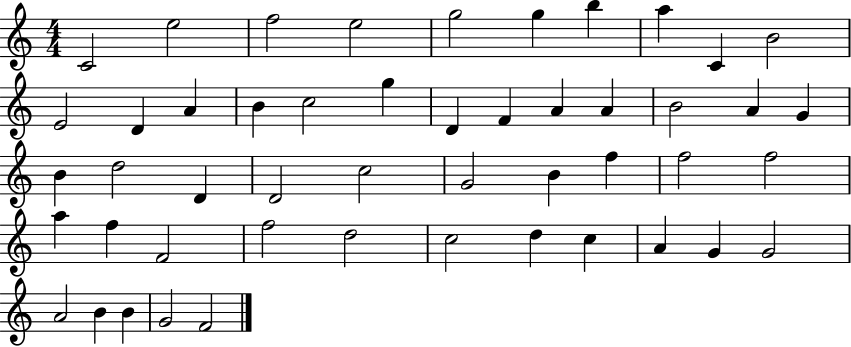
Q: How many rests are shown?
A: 0